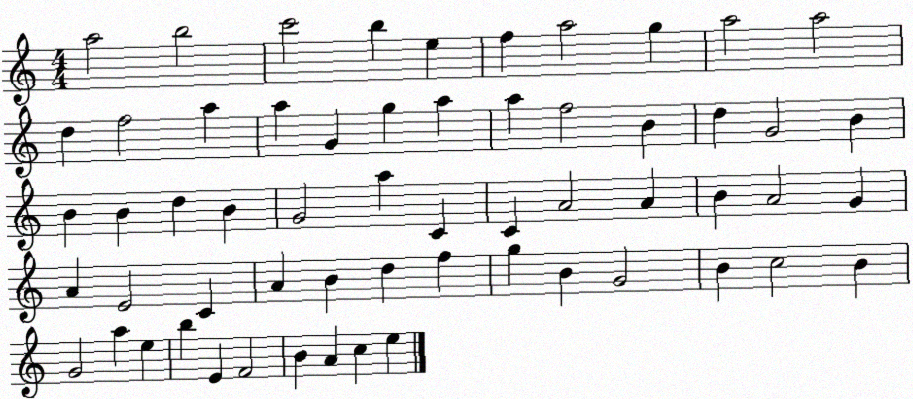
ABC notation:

X:1
T:
M:4/4
L:1/8
K:C
a4 b4 | c'4 b2 e2 | f2 a4 g2 | a4 a4 |
d2 f4 a2 | a2 G2 g2 a2 | a2 f4 B2 | d2 G4 B2 |
B2 B2 d2 B2 | G4 a2 C2 | C2 A4 A2 | B2 A4 G2 |
A2 E4 C2 | A2 B2 d2 f2 | g2 B2 G4 | B2 c4 B2 |
G4 a2 e2 | b2 E2 F4 | B2 A2 c2 e2 |]